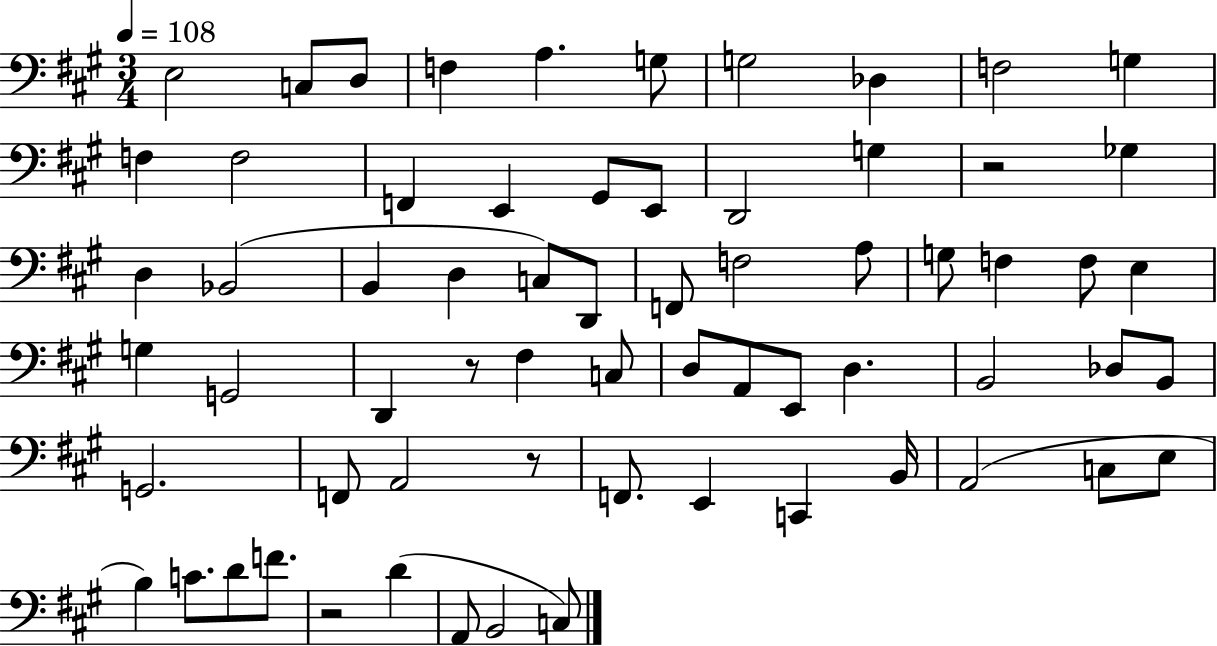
{
  \clef bass
  \numericTimeSignature
  \time 3/4
  \key a \major
  \tempo 4 = 108
  e2 c8 d8 | f4 a4. g8 | g2 des4 | f2 g4 | \break f4 f2 | f,4 e,4 gis,8 e,8 | d,2 g4 | r2 ges4 | \break d4 bes,2( | b,4 d4 c8) d,8 | f,8 f2 a8 | g8 f4 f8 e4 | \break g4 g,2 | d,4 r8 fis4 c8 | d8 a,8 e,8 d4. | b,2 des8 b,8 | \break g,2. | f,8 a,2 r8 | f,8. e,4 c,4 b,16 | a,2( c8 e8 | \break b4) c'8. d'8 f'8. | r2 d'4( | a,8 b,2 c8) | \bar "|."
}